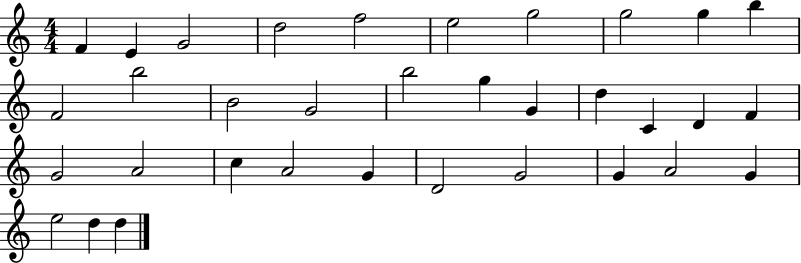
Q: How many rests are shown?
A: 0